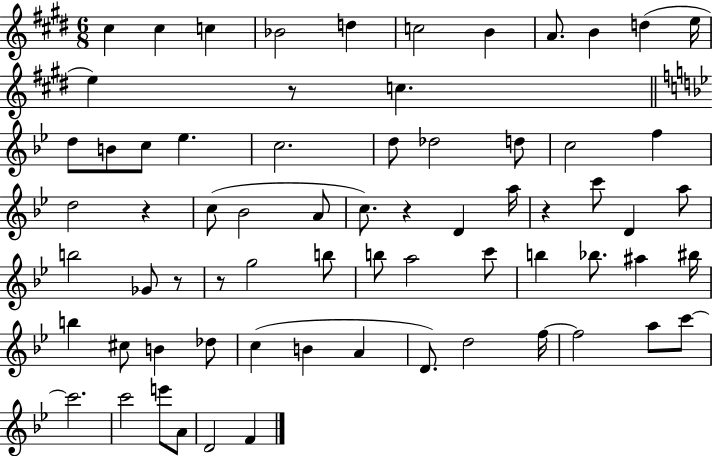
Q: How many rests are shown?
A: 6